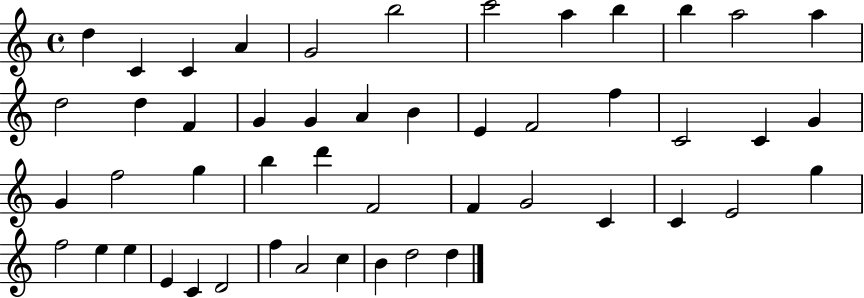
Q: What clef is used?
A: treble